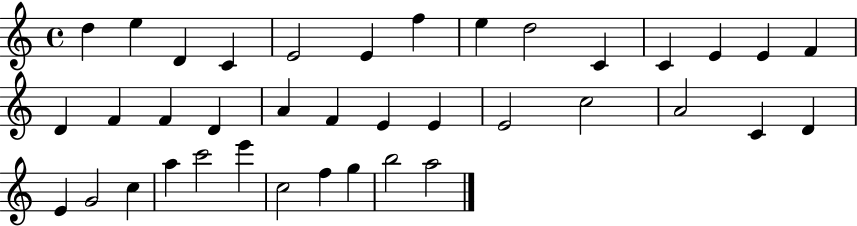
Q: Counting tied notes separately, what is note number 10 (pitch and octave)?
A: C4